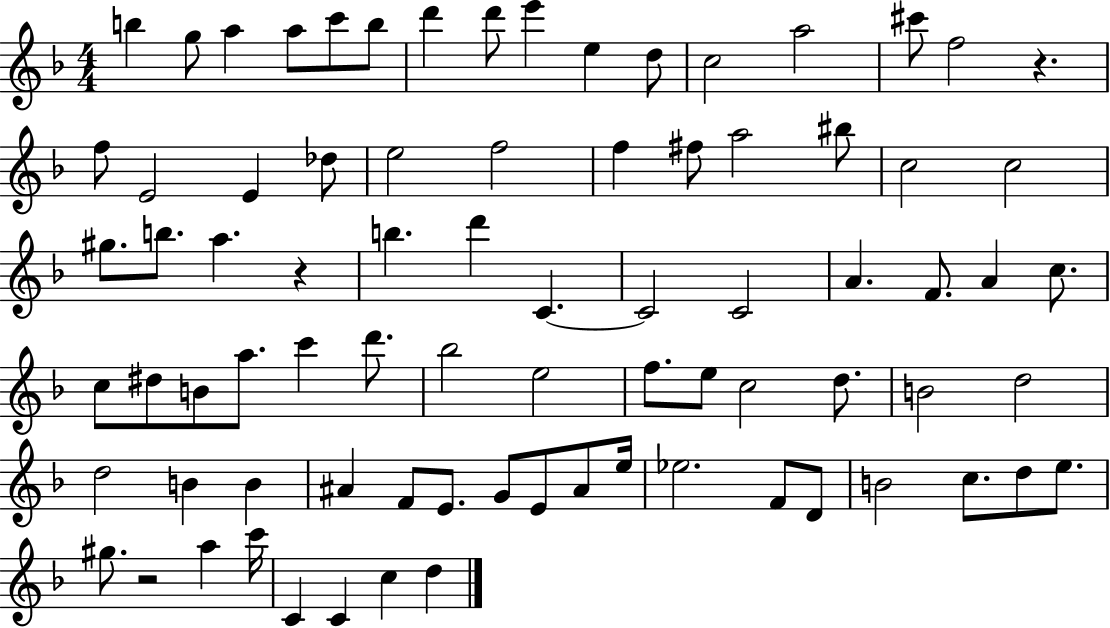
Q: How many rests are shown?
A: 3